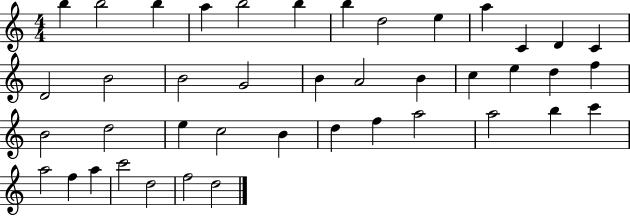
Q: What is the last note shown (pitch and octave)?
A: D5